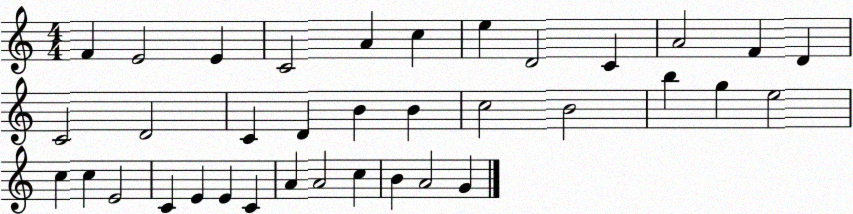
X:1
T:
M:4/4
L:1/8
K:C
F2 E4 E2 | C4 A2 c2 | e2 D4 C2 | A4 F2 D2 |
C4 D4 | C2 D2 B2 B2 | c4 B4 | b2 g2 e4 |
c2 c2 E4 | C2 E2 E2 C2 | A2 A4 c2 | B2 A4 G2 |]